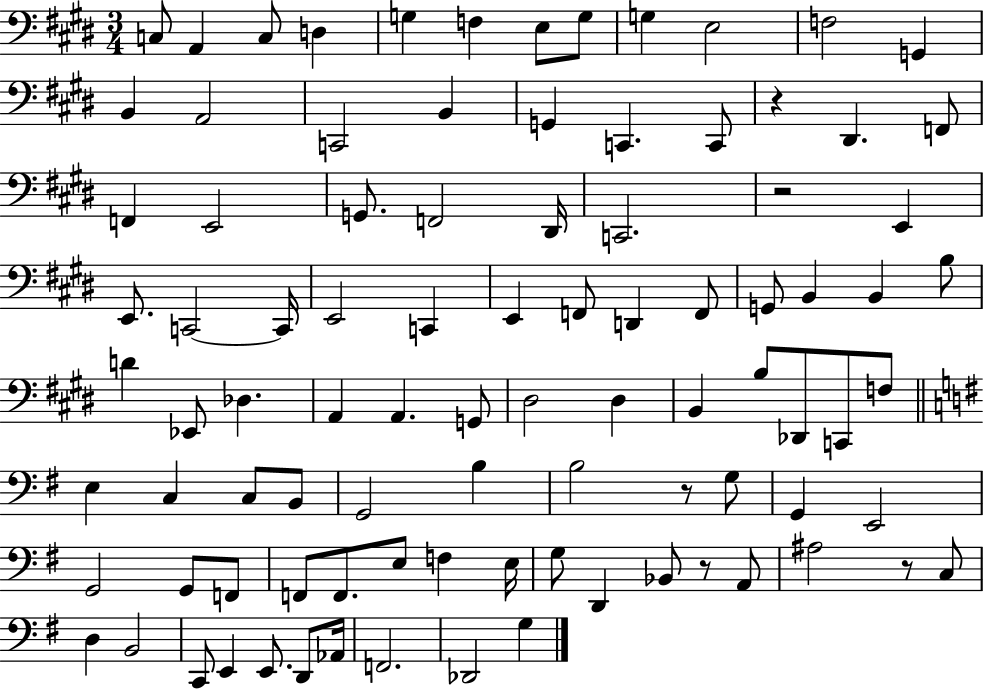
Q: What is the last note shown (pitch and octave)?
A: G3